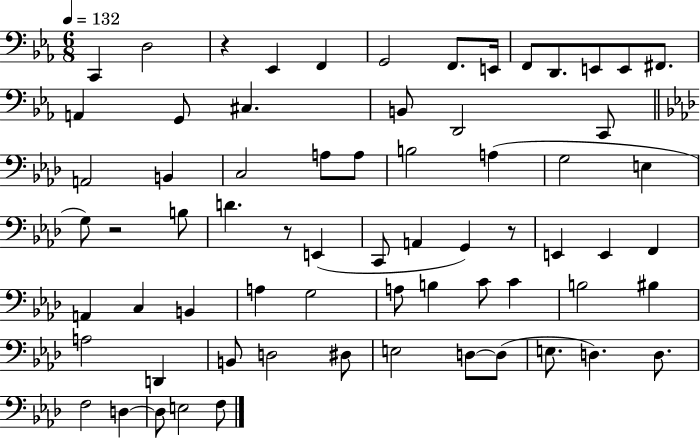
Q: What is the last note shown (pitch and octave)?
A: F3